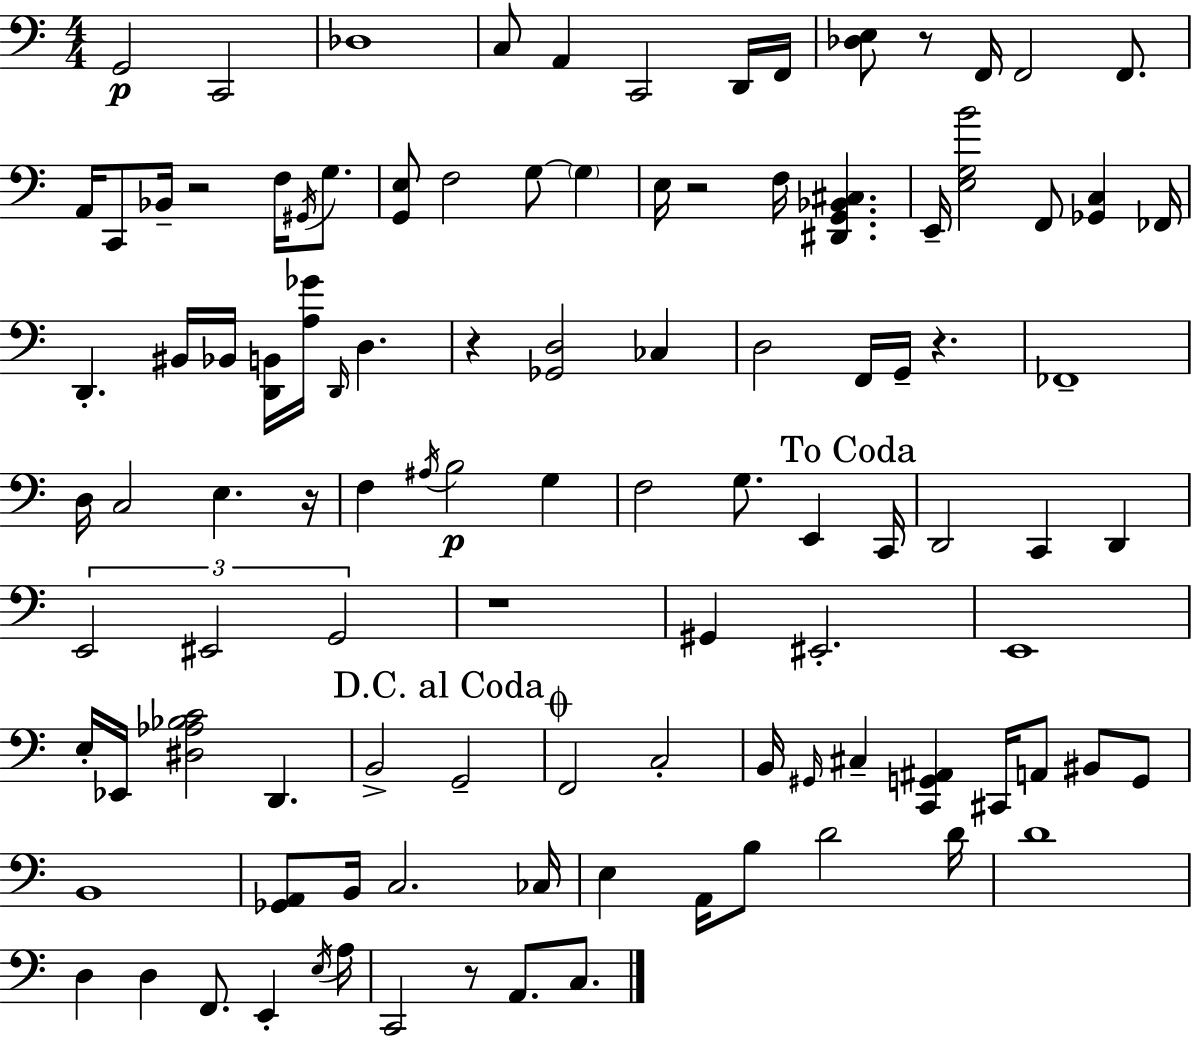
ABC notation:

X:1
T:
M:4/4
L:1/8
K:Am clef=bass
!p!G,,4 C,,4 | _D,8 | C, A,,2 C,,4 D,,/2 F,,/2 | [_D,E,] z F,,/2 F,,4 F,,3/2 |
A,,/2 C,, !tenuto!_B,,/2 z4 F,/2 {/^G,,/2} =G,3/2 | [G,,E,] F,4 G,- G,2 | E,/2 z4 F,/2 [^D,,G,,_B,,^C,]3 | !tenuto!E,,/2 [E,G,B]4 F,, [_G,,C,]2 _F,,/2 |
.D,,3 ^B,,/2 _B,,/2 [D,,=B,,]/2 [A,_G]/2 {D,,/2} D,3 | z2 [_G,,D,]4 _C,2 | D,4 F,,/2 !tenuto!G,,/2 z3 | !tenuto!_F,,8 |
D,/2 C,4 E,3 z/2 | F,2 {/^A,/2} !p!B,4 G,2 | F,4 G,3/2 E,,2 C,,/2 "^To Coda"| D,,4 C,,2 D,,2 |
(3E,,4 ^E,,4 G,,4 | z8 | ^G,,2 .^E,,6 | E,,8 |
.E,/2 _E,,/2 [^D,_A,_B,C]4 =D,,3 | !accent!B,,4 !tenuto!G,,4 "^D.C. al Coda"| !coda!F,,4 .C,4 | B,,/2 {^G,,/2} !tenuto!^C,2 [=C,,=G,,^A,,]2 ^C,,/2 =A,, ^B,, =G,, |
B,,8 | [_G,,A,,] B,,/2 C,6 _C,/2 | E,2 A,,/2 B, D4 D/2 | D8 |
D,2 D,2 F,,3/2 .E,,2 {/E,/2} A,/2 | C,,4 z A,,3/2 C,3/2 |]